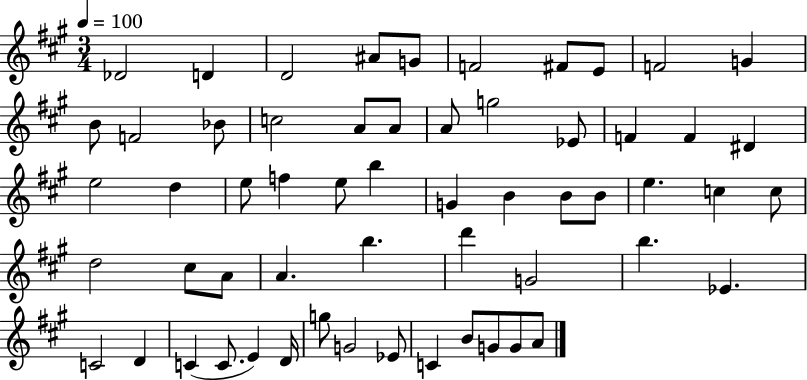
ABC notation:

X:1
T:
M:3/4
L:1/8
Q:1/4=100
K:A
_D4 =D2 | D4 ^A =G | =F4 ^F E | =F4 =G2 |
B =F4 _B | =c4 A A | A =g4 _E | =F2 =F2 ^D2 |
e4 d2 | e =f2 e b2 | =G2 B2 B B | e3 =c2 =c |
d4 c A | A3 b3 | d'2 =G4 | b3 _E3 |
=C4 D2 | (=C2 =C3/2 E2) D/2 | =g =G4 _E | =C2 B =G =G A |]